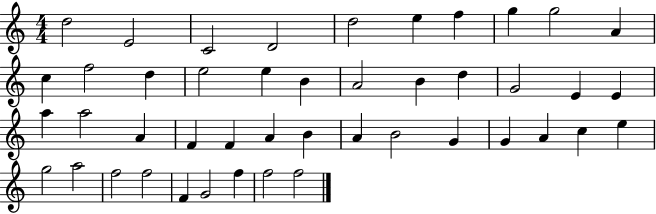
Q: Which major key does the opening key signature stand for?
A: C major